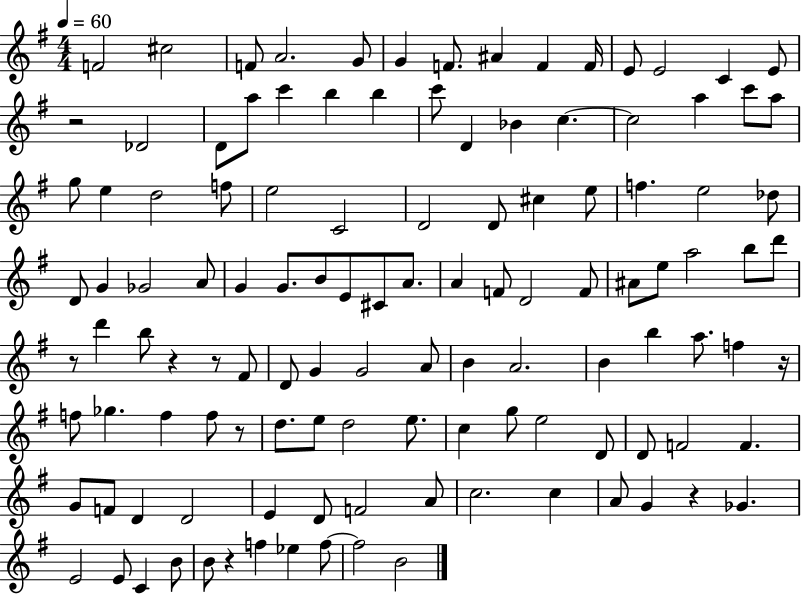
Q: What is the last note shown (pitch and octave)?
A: B4